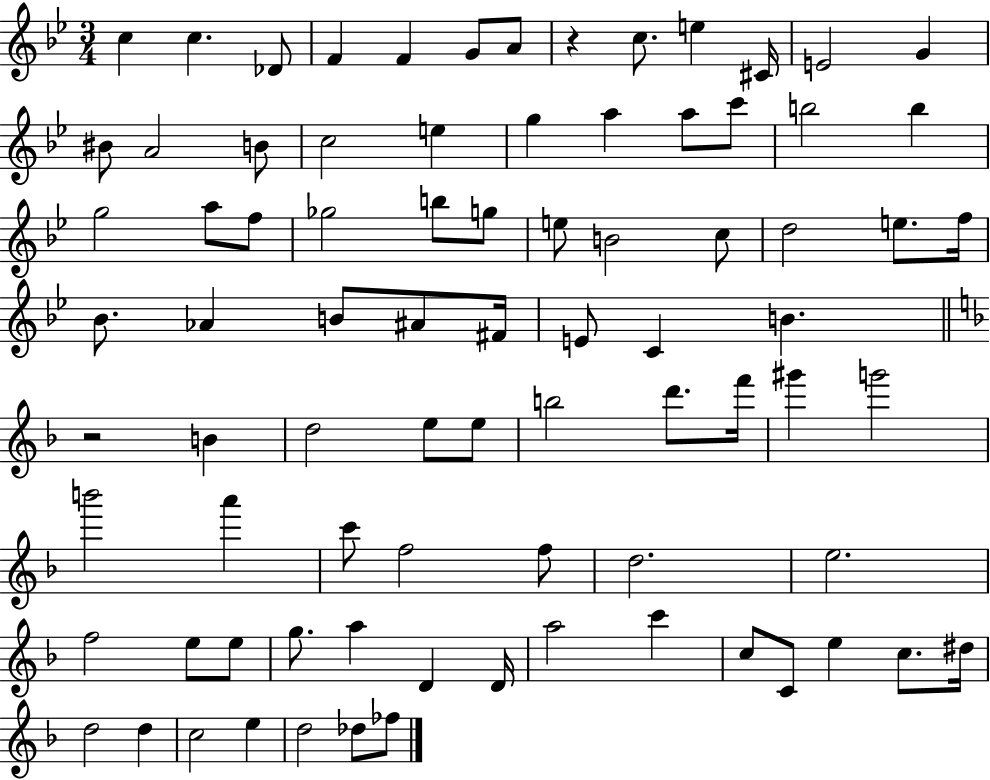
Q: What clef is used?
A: treble